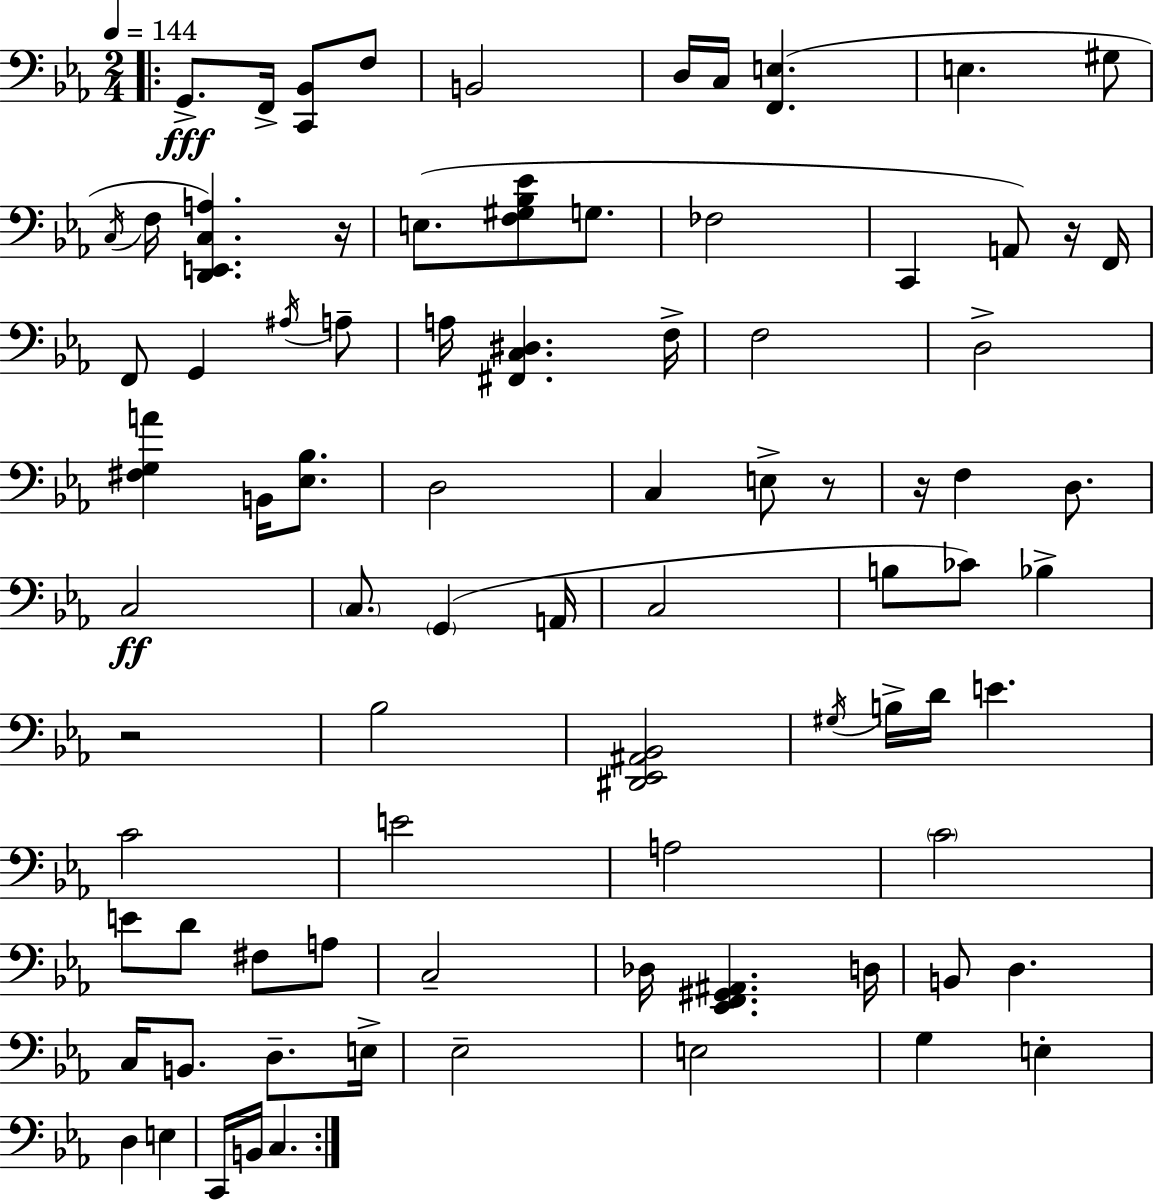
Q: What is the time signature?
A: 2/4